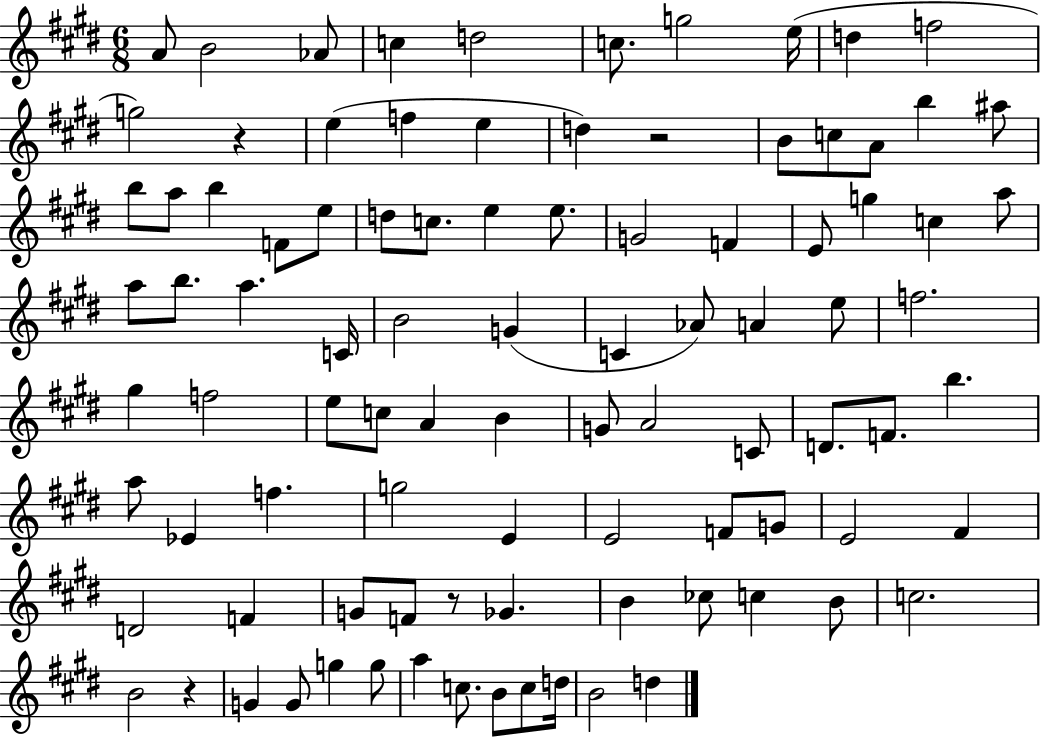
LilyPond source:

{
  \clef treble
  \numericTimeSignature
  \time 6/8
  \key e \major
  a'8 b'2 aes'8 | c''4 d''2 | c''8. g''2 e''16( | d''4 f''2 | \break g''2) r4 | e''4( f''4 e''4 | d''4) r2 | b'8 c''8 a'8 b''4 ais''8 | \break b''8 a''8 b''4 f'8 e''8 | d''8 c''8. e''4 e''8. | g'2 f'4 | e'8 g''4 c''4 a''8 | \break a''8 b''8. a''4. c'16 | b'2 g'4( | c'4 aes'8) a'4 e''8 | f''2. | \break gis''4 f''2 | e''8 c''8 a'4 b'4 | g'8 a'2 c'8 | d'8. f'8. b''4. | \break a''8 ees'4 f''4. | g''2 e'4 | e'2 f'8 g'8 | e'2 fis'4 | \break d'2 f'4 | g'8 f'8 r8 ges'4. | b'4 ces''8 c''4 b'8 | c''2. | \break b'2 r4 | g'4 g'8 g''4 g''8 | a''4 c''8. b'8 c''8 d''16 | b'2 d''4 | \break \bar "|."
}